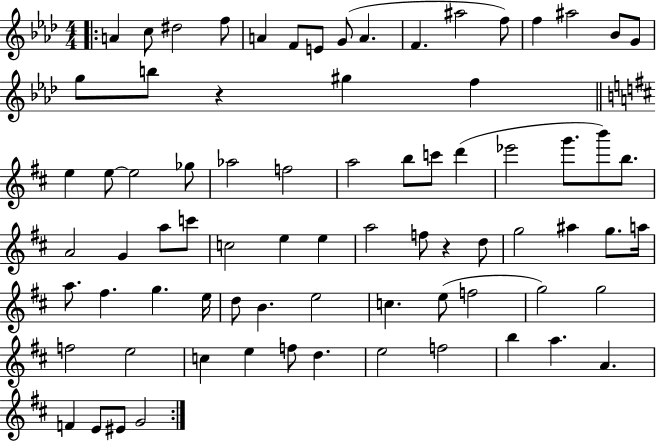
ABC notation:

X:1
T:
M:4/4
L:1/8
K:Ab
|: =A2 c ^d4 f | =A2 F =E (G =A3 | F3 ^a4 f) | f2 ^a4 B G |
g =b z2 ^g2 f2 ||
K:Bm
e2 e- e4 _g | _a4 =f4 | a4 b =c' (d'2 | _e'4 g'3/2 b') b3/2 |
A4 G2 a =c' | =c4 e2 e2 | a4 =f z2 d | g4 ^a2 g3/2 =a/2 |
a3/2 f3 g3 e/2 | d B3 e4 | =c3 (e =f4 | g4) g4 |
=f4 e4 | =c2 e2 =f d3 | e4 =f4 | b2 a3 A3 |
=F2 E ^E G4 :|